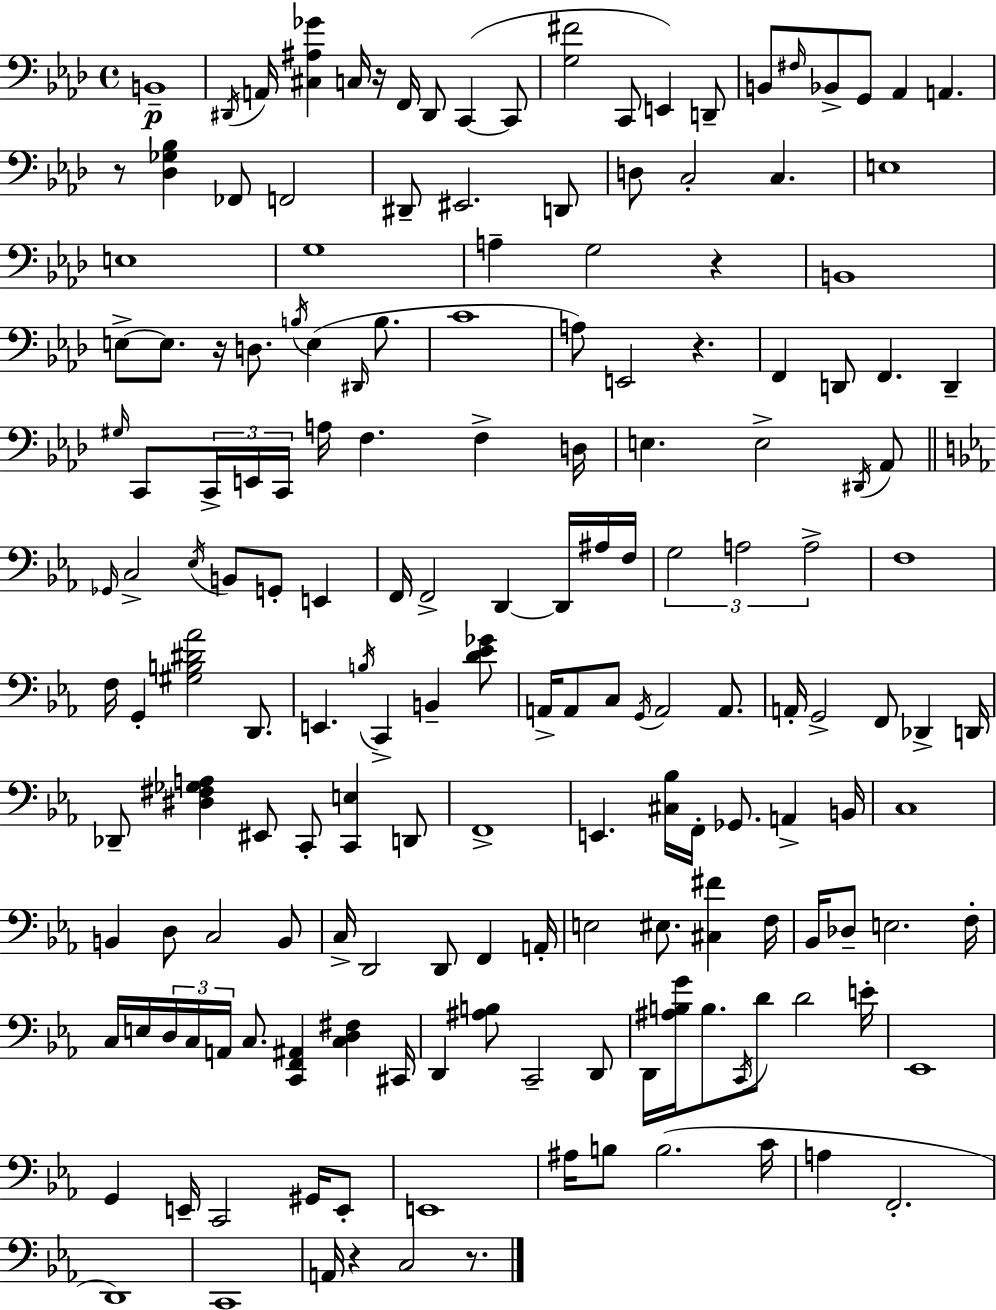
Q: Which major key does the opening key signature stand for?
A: Ab major